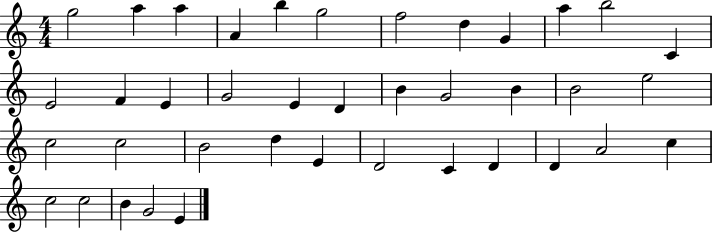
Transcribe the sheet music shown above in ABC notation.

X:1
T:
M:4/4
L:1/8
K:C
g4 a2 a2 | A2 b2 g4 | f4 d2 G2 | a2 b4 C2 |
E4 F2 E2 | G4 E2 D2 | B2 G4 B2 | B4 e4 |
c4 c4 | B4 d2 E2 | D4 C2 D2 | D2 A4 c2 |
c4 c4 | B2 G4 E2 |]